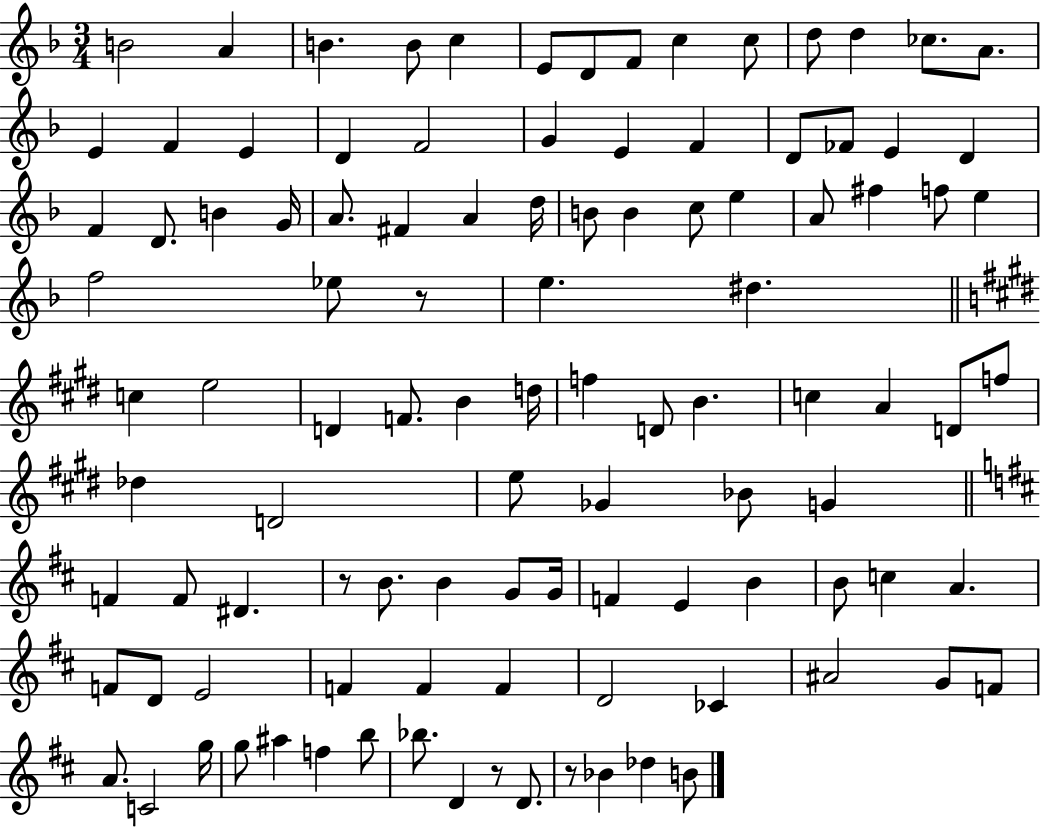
{
  \clef treble
  \numericTimeSignature
  \time 3/4
  \key f \major
  b'2 a'4 | b'4. b'8 c''4 | e'8 d'8 f'8 c''4 c''8 | d''8 d''4 ces''8. a'8. | \break e'4 f'4 e'4 | d'4 f'2 | g'4 e'4 f'4 | d'8 fes'8 e'4 d'4 | \break f'4 d'8. b'4 g'16 | a'8. fis'4 a'4 d''16 | b'8 b'4 c''8 e''4 | a'8 fis''4 f''8 e''4 | \break f''2 ees''8 r8 | e''4. dis''4. | \bar "||" \break \key e \major c''4 e''2 | d'4 f'8. b'4 d''16 | f''4 d'8 b'4. | c''4 a'4 d'8 f''8 | \break des''4 d'2 | e''8 ges'4 bes'8 g'4 | \bar "||" \break \key b \minor f'4 f'8 dis'4. | r8 b'8. b'4 g'8 g'16 | f'4 e'4 b'4 | b'8 c''4 a'4. | \break f'8 d'8 e'2 | f'4 f'4 f'4 | d'2 ces'4 | ais'2 g'8 f'8 | \break a'8. c'2 g''16 | g''8 ais''4 f''4 b''8 | bes''8. d'4 r8 d'8. | r8 bes'4 des''4 b'8 | \break \bar "|."
}